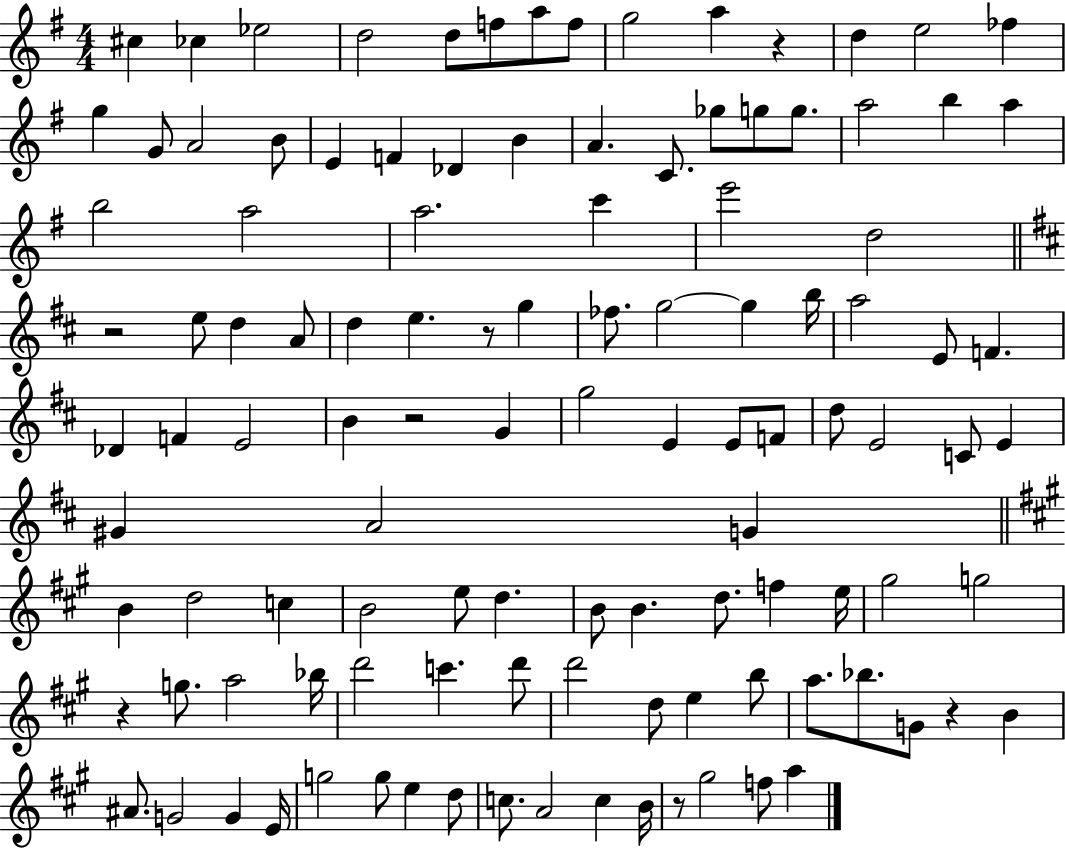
C#5/q Cb5/q Eb5/h D5/h D5/e F5/e A5/e F5/e G5/h A5/q R/q D5/q E5/h Fb5/q G5/q G4/e A4/h B4/e E4/q F4/q Db4/q B4/q A4/q. C4/e. Gb5/e G5/e G5/e. A5/h B5/q A5/q B5/h A5/h A5/h. C6/q E6/h D5/h R/h E5/e D5/q A4/e D5/q E5/q. R/e G5/q Fb5/e. G5/h G5/q B5/s A5/h E4/e F4/q. Db4/q F4/q E4/h B4/q R/h G4/q G5/h E4/q E4/e F4/e D5/e E4/h C4/e E4/q G#4/q A4/h G4/q B4/q D5/h C5/q B4/h E5/e D5/q. B4/e B4/q. D5/e. F5/q E5/s G#5/h G5/h R/q G5/e. A5/h Bb5/s D6/h C6/q. D6/e D6/h D5/e E5/q B5/e A5/e. Bb5/e. G4/e R/q B4/q A#4/e. G4/h G4/q E4/s G5/h G5/e E5/q D5/e C5/e. A4/h C5/q B4/s R/e G#5/h F5/e A5/q